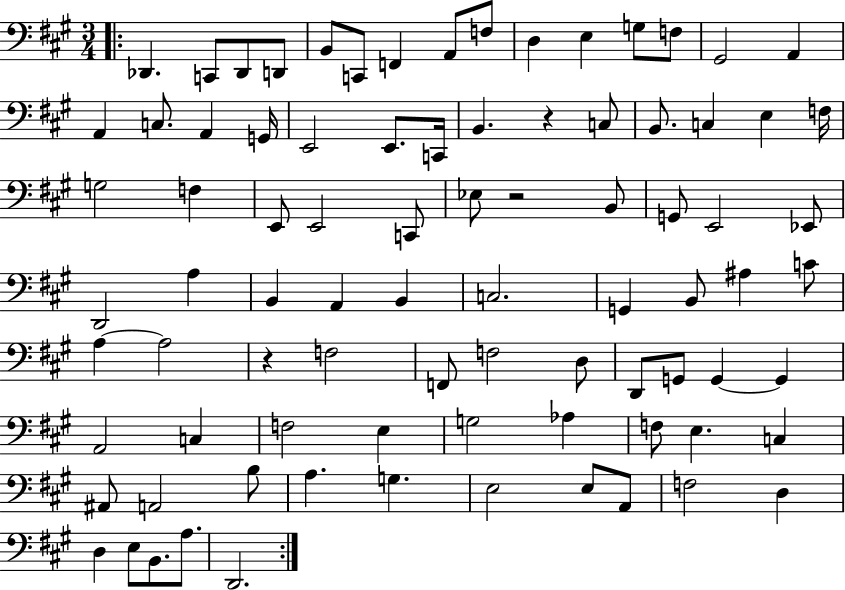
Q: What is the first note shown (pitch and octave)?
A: Db2